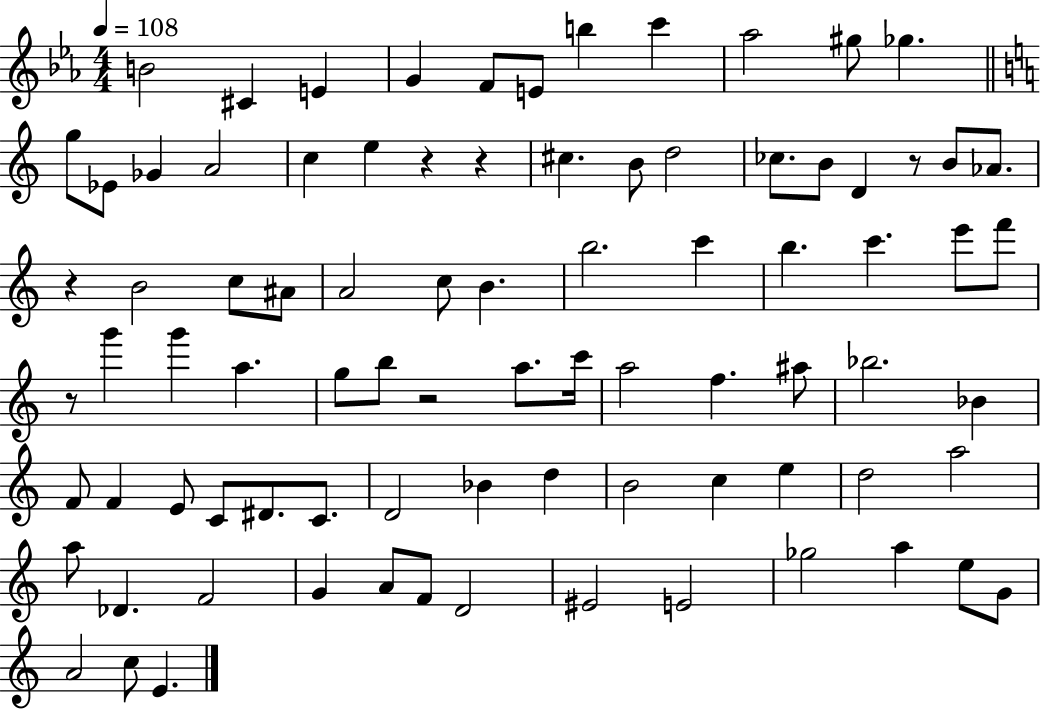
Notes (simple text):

B4/h C#4/q E4/q G4/q F4/e E4/e B5/q C6/q Ab5/h G#5/e Gb5/q. G5/e Eb4/e Gb4/q A4/h C5/q E5/q R/q R/q C#5/q. B4/e D5/h Cb5/e. B4/e D4/q R/e B4/e Ab4/e. R/q B4/h C5/e A#4/e A4/h C5/e B4/q. B5/h. C6/q B5/q. C6/q. E6/e F6/e R/e G6/q G6/q A5/q. G5/e B5/e R/h A5/e. C6/s A5/h F5/q. A#5/e Bb5/h. Bb4/q F4/e F4/q E4/e C4/e D#4/e. C4/e. D4/h Bb4/q D5/q B4/h C5/q E5/q D5/h A5/h A5/e Db4/q. F4/h G4/q A4/e F4/e D4/h E#4/h E4/h Gb5/h A5/q E5/e G4/e A4/h C5/e E4/q.